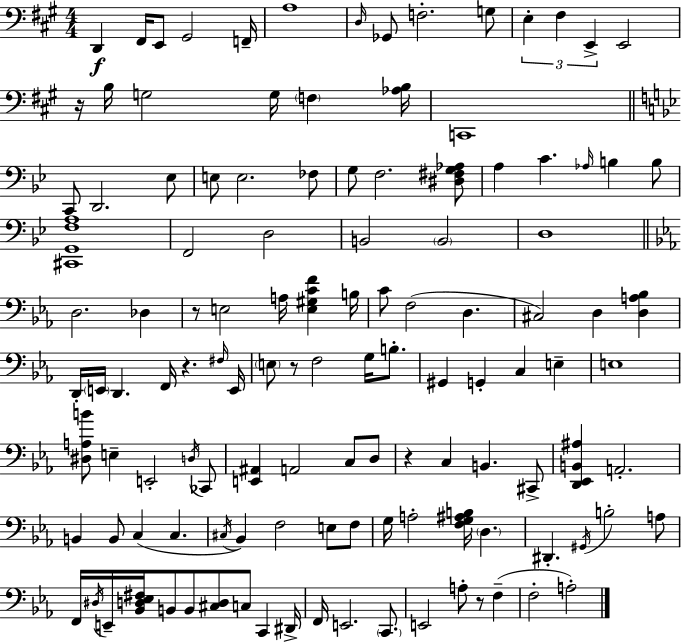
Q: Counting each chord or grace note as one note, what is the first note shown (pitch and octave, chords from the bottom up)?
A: D2